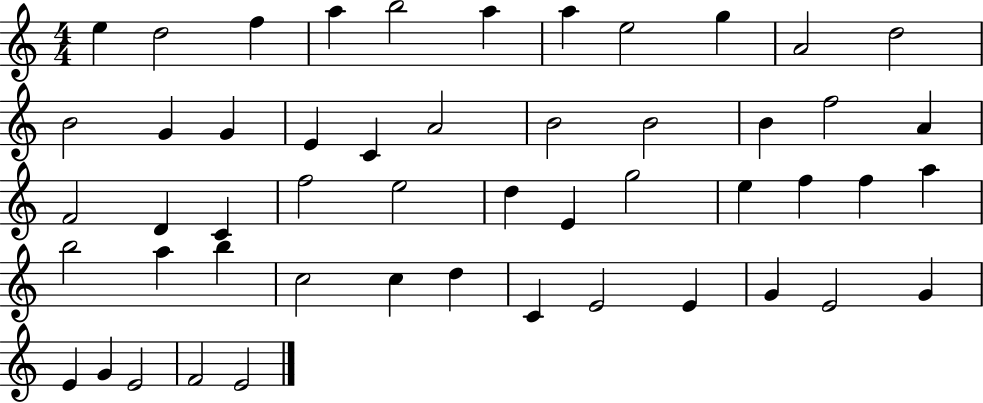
{
  \clef treble
  \numericTimeSignature
  \time 4/4
  \key c \major
  e''4 d''2 f''4 | a''4 b''2 a''4 | a''4 e''2 g''4 | a'2 d''2 | \break b'2 g'4 g'4 | e'4 c'4 a'2 | b'2 b'2 | b'4 f''2 a'4 | \break f'2 d'4 c'4 | f''2 e''2 | d''4 e'4 g''2 | e''4 f''4 f''4 a''4 | \break b''2 a''4 b''4 | c''2 c''4 d''4 | c'4 e'2 e'4 | g'4 e'2 g'4 | \break e'4 g'4 e'2 | f'2 e'2 | \bar "|."
}